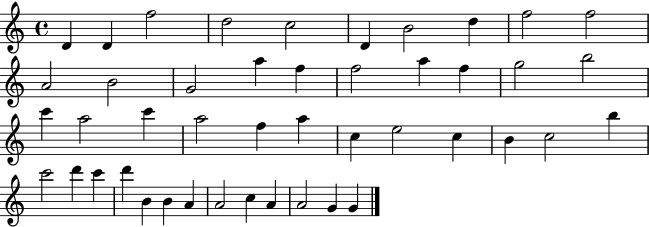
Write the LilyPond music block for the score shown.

{
  \clef treble
  \time 4/4
  \defaultTimeSignature
  \key c \major
  d'4 d'4 f''2 | d''2 c''2 | d'4 b'2 d''4 | f''2 f''2 | \break a'2 b'2 | g'2 a''4 f''4 | f''2 a''4 f''4 | g''2 b''2 | \break c'''4 a''2 c'''4 | a''2 f''4 a''4 | c''4 e''2 c''4 | b'4 c''2 b''4 | \break c'''2 d'''4 c'''4 | d'''4 b'4 b'4 a'4 | a'2 c''4 a'4 | a'2 g'4 g'4 | \break \bar "|."
}